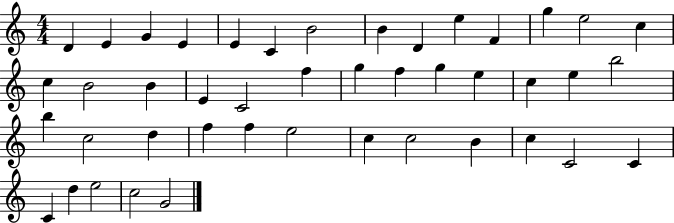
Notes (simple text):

D4/q E4/q G4/q E4/q E4/q C4/q B4/h B4/q D4/q E5/q F4/q G5/q E5/h C5/q C5/q B4/h B4/q E4/q C4/h F5/q G5/q F5/q G5/q E5/q C5/q E5/q B5/h B5/q C5/h D5/q F5/q F5/q E5/h C5/q C5/h B4/q C5/q C4/h C4/q C4/q D5/q E5/h C5/h G4/h